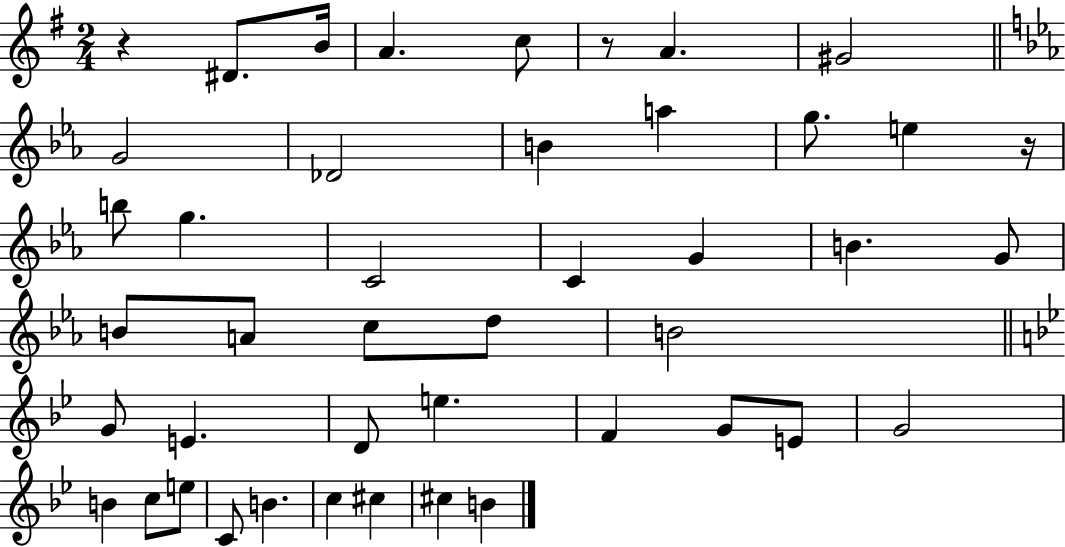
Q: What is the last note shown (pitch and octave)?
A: B4